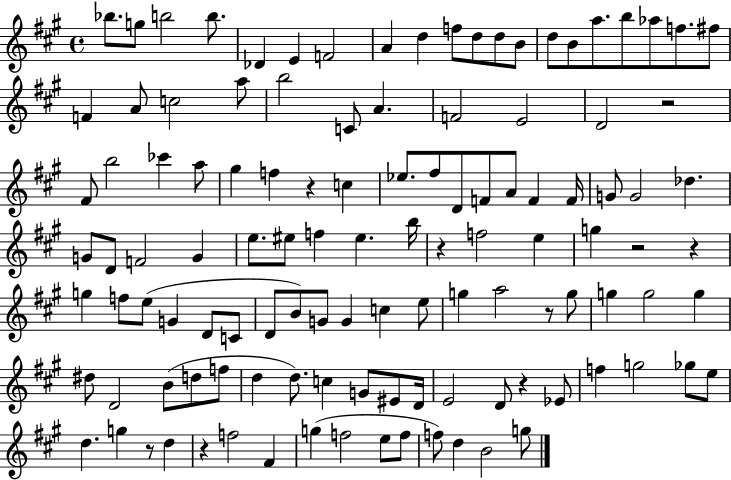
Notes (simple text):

Bb5/e. G5/e B5/h B5/e. Db4/q E4/q F4/h A4/q D5/q F5/e D5/e D5/e B4/e D5/e B4/e A5/e. B5/e Ab5/e F5/e. F#5/e F4/q A4/e C5/h A5/e B5/h C4/e A4/q. F4/h E4/h D4/h R/h F#4/e B5/h Cb6/q A5/e G#5/q F5/q R/q C5/q Eb5/e. F#5/e D4/e F4/e A4/e F4/q F4/s G4/e G4/h Db5/q. G4/e D4/e F4/h G4/q E5/e. E#5/e F5/q E#5/q. B5/s R/q F5/h E5/q G5/q R/h R/q G5/q F5/e E5/e G4/q D4/e C4/e D4/e B4/e G4/e G4/q C5/q E5/e G5/q A5/h R/e G5/e G5/q G5/h G5/q D#5/e D4/h B4/e D5/e F5/e D5/q D5/e. C5/q G4/e E#4/e D4/s E4/h D4/e R/q Eb4/e F5/q G5/h Gb5/e E5/e D5/q. G5/q R/e D5/q R/q F5/h F#4/q G5/q F5/h E5/e F5/e F5/e D5/q B4/h G5/e